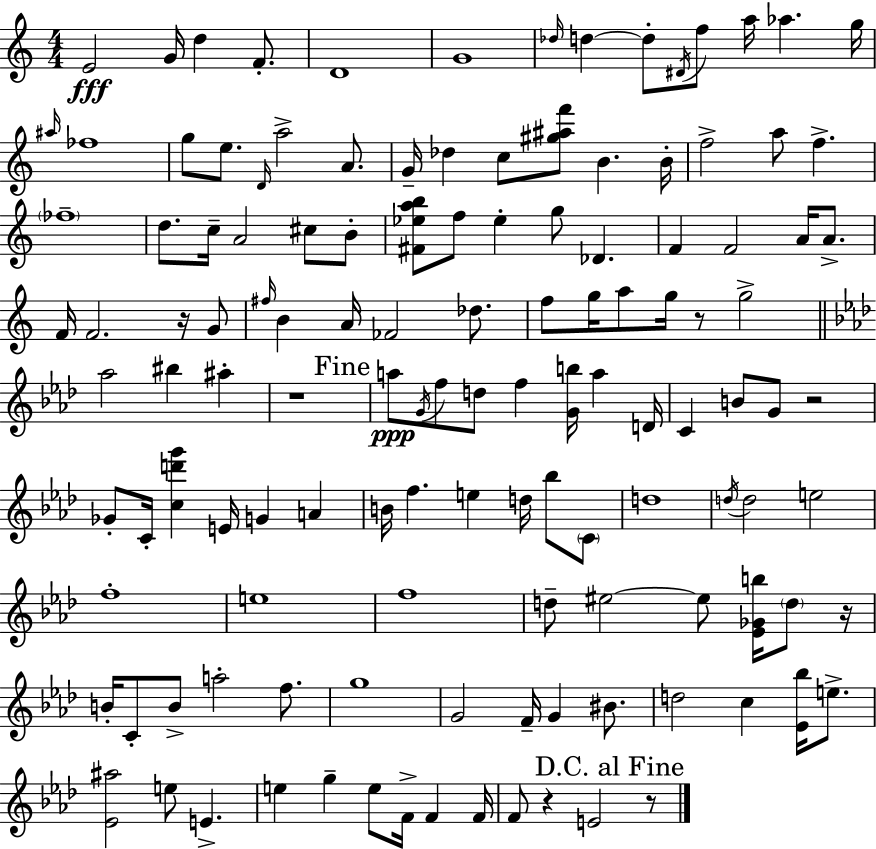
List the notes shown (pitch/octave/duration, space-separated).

E4/h G4/s D5/q F4/e. D4/w G4/w {Db5/s} D5/q D5/e {D#4/s} F5/e A5/s Ab5/q. G5/s {A#5/s} Fb5/w G5/e E5/e. {D4/s} A5/h A4/e. G4/s Db5/q C5/e [G#5,A#5,F6]/e B4/q. B4/s F5/h A5/e F5/q. Fb5/w D5/e. C5/s A4/h C#5/e B4/e [F#4,Eb5,A5,B5]/e F5/e Eb5/q G5/e Db4/q. F4/q F4/h A4/s A4/e. F4/s F4/h. R/s G4/e {F#5/s} B4/q A4/s Fb4/h Db5/e. F5/e G5/s A5/e G5/s R/e G5/h Ab5/h B#5/q A#5/q R/w A5/e {G4/s} F5/e D5/e F5/q [G4,B5]/s A5/q D4/s C4/q B4/e G4/e R/h Gb4/e C4/s [C5,D6,G6]/q E4/s G4/q A4/q B4/s F5/q. E5/q D5/s Bb5/e C4/e D5/w {D5/s} D5/h E5/h F5/w E5/w F5/w D5/e E#5/h E#5/e [Eb4,Gb4,B5]/s D5/e R/s B4/s C4/e B4/e A5/h F5/e. G5/w G4/h F4/s G4/q B#4/e. D5/h C5/q [Eb4,Bb5]/s E5/e. [Eb4,A#5]/h E5/e E4/q. E5/q G5/q E5/e F4/s F4/q F4/s F4/e R/q E4/h R/e